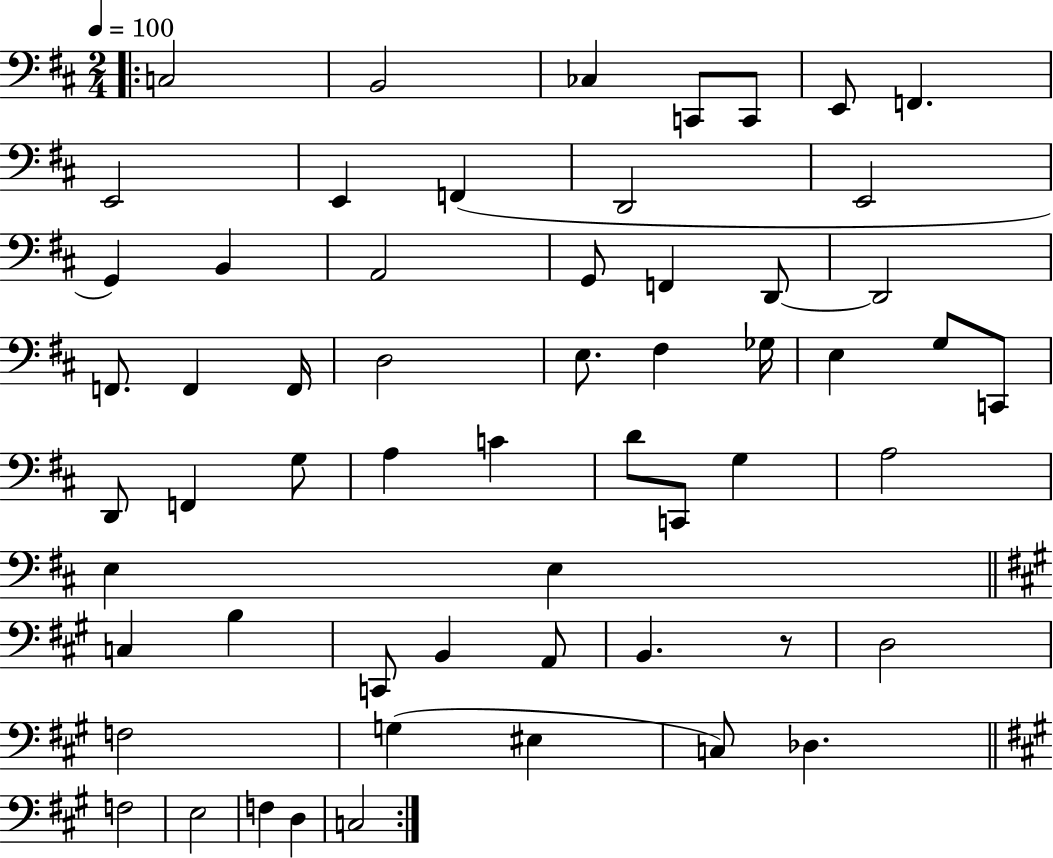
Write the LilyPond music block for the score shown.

{
  \clef bass
  \numericTimeSignature
  \time 2/4
  \key d \major
  \tempo 4 = 100
  \repeat volta 2 { \bar ".|:" c2 | b,2 | ces4 c,8 c,8 | e,8 f,4. | \break e,2 | e,4 f,4( | d,2 | e,2 | \break g,4) b,4 | a,2 | g,8 f,4 d,8~ | d,2 | \break f,8. f,4 f,16 | d2 | e8. fis4 ges16 | e4 g8 c,8 | \break d,8 f,4 g8 | a4 c'4 | d'8 c,8 g4 | a2 | \break e4 e4 | \bar "||" \break \key a \major c4 b4 | c,8 b,4 a,8 | b,4. r8 | d2 | \break f2 | g4( eis4 | c8) des4. | \bar "||" \break \key a \major f2 | e2 | f4 d4 | c2 | \break }
}